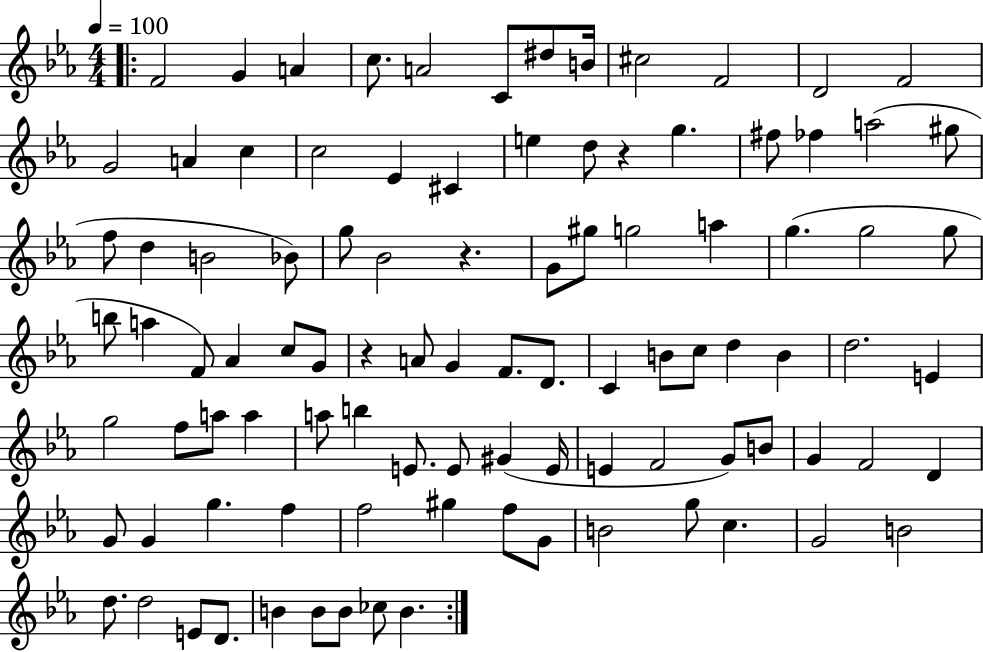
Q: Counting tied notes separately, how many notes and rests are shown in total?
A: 97